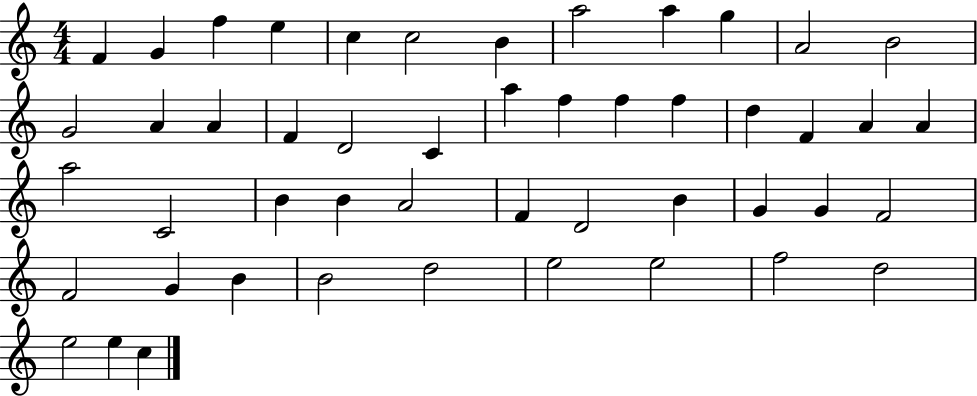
X:1
T:
M:4/4
L:1/8
K:C
F2 G2 f2 e2 | c2 c4 B2 | a4 a2 g2 | A4 B4 |
G4 A2 A2 | F2 D4 C2 | a2 f2 f2 f2 | d2 F2 A2 A2 |
a4 C4 | B2 B2 A4 | F2 D4 B2 | G2 G2 F4 |
F4 G2 B2 | B4 d4 | e4 e4 | f4 d4 |
e4 e2 c2 |]